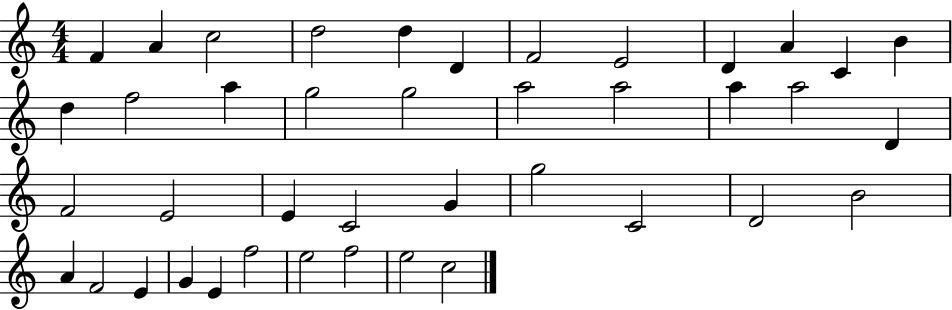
{
  \clef treble
  \numericTimeSignature
  \time 4/4
  \key c \major
  f'4 a'4 c''2 | d''2 d''4 d'4 | f'2 e'2 | d'4 a'4 c'4 b'4 | \break d''4 f''2 a''4 | g''2 g''2 | a''2 a''2 | a''4 a''2 d'4 | \break f'2 e'2 | e'4 c'2 g'4 | g''2 c'2 | d'2 b'2 | \break a'4 f'2 e'4 | g'4 e'4 f''2 | e''2 f''2 | e''2 c''2 | \break \bar "|."
}